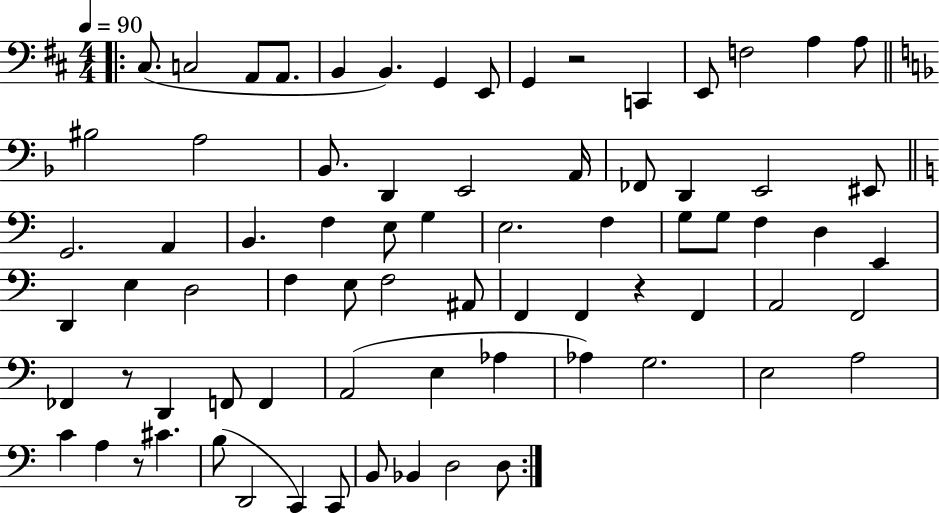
X:1
T:
M:4/4
L:1/8
Q:1/4=90
K:D clef=bass
|: (C,3/2 =C,4 A,, A,,3/2 | B,,2 B,,3) G,,2 E,, | G,,2 z4 =C,,2 | E,, =F,4 A,2 A, ||
K:F clef=bass
^B,4 A,4 | B,,3/2 D,,2 E,,4 A,,/2 | _F,, D,,2 E,,4 ^E,, ||
K:Am clef=bass
G,,6 A,,2 | B,,3 F,2 E, G,2 | E,6 F,2 | G, G, F,2 D,2 E,,2 |
D,,2 E,2 D,4 | F,2 E, F,4 ^A,, | F,,2 F,,2 z2 F,,2 | A,,4 F,,4 |
_F,,2 z D,,2 =F,, =F,,2 | (A,,4 E,2 _A,2 | _A,2) G,6 | E,4 A,4 |
C2 A,2 z ^C3 | (B, D,,4 C,,2) C,, | B,, _B,,2 D,4 D, :|